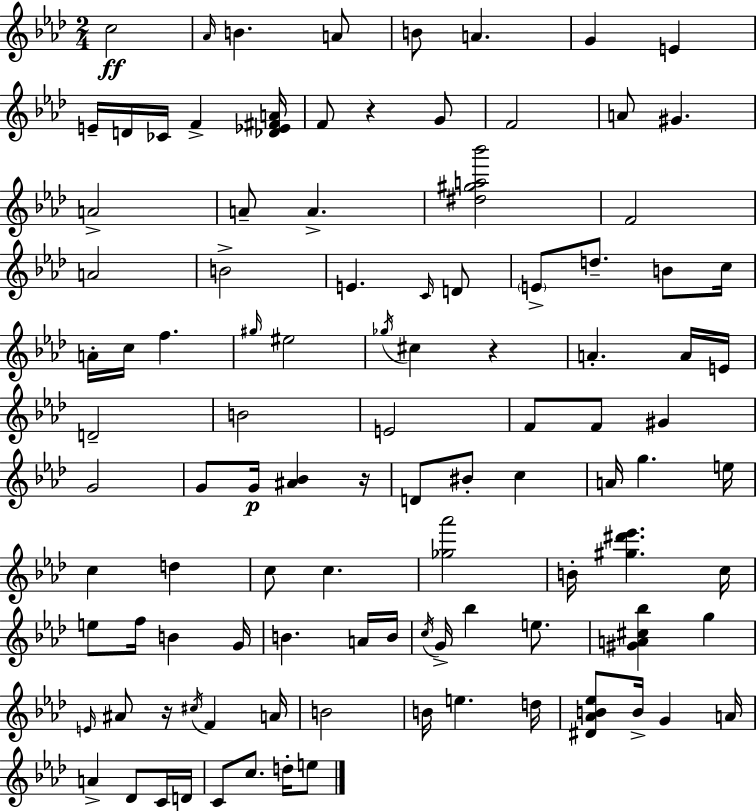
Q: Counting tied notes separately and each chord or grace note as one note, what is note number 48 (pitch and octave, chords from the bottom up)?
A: G#4